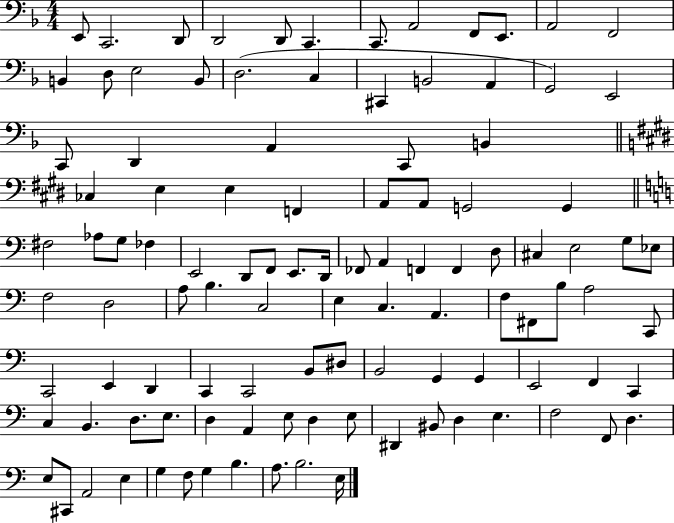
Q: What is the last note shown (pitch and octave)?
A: E3